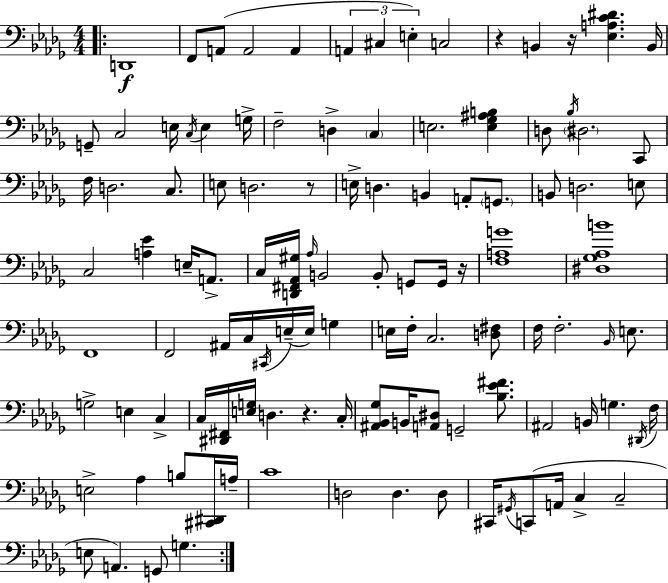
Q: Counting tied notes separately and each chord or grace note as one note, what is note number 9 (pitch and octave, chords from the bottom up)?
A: C3